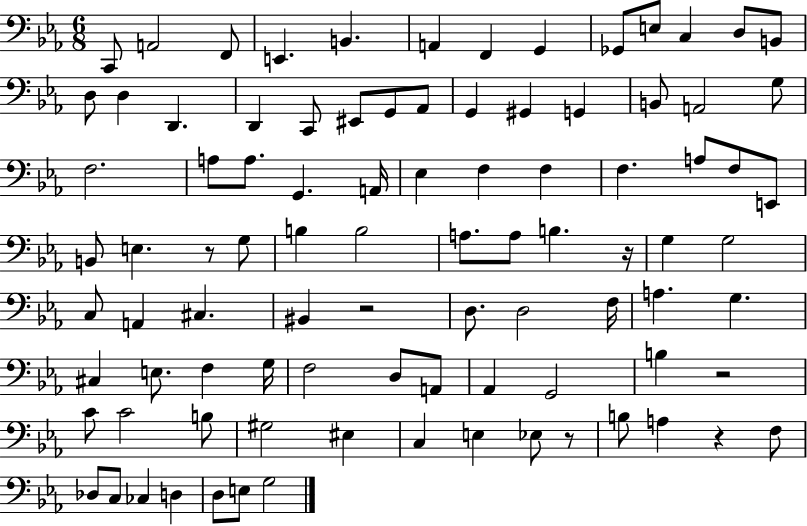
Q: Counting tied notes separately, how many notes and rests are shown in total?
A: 92